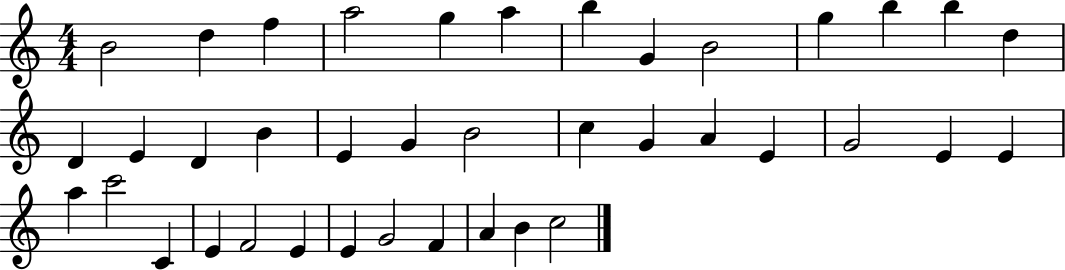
X:1
T:
M:4/4
L:1/8
K:C
B4 d2 f2 | a4 g2 a2 | b2 G2 B4 | g2 b2 b2 d2 |
D2 E2 D2 B2 | E2 G2 B4 | c2 G2 A2 E2 | G4 E2 E2 |
a2 c'4 C2 | E2 F4 E2 | E2 G4 F2 | A2 B2 c4 |]